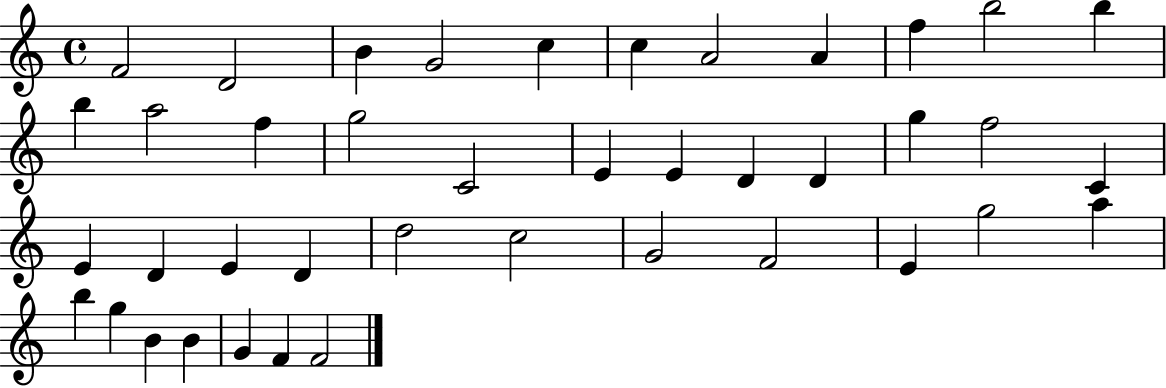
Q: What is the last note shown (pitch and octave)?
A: F4